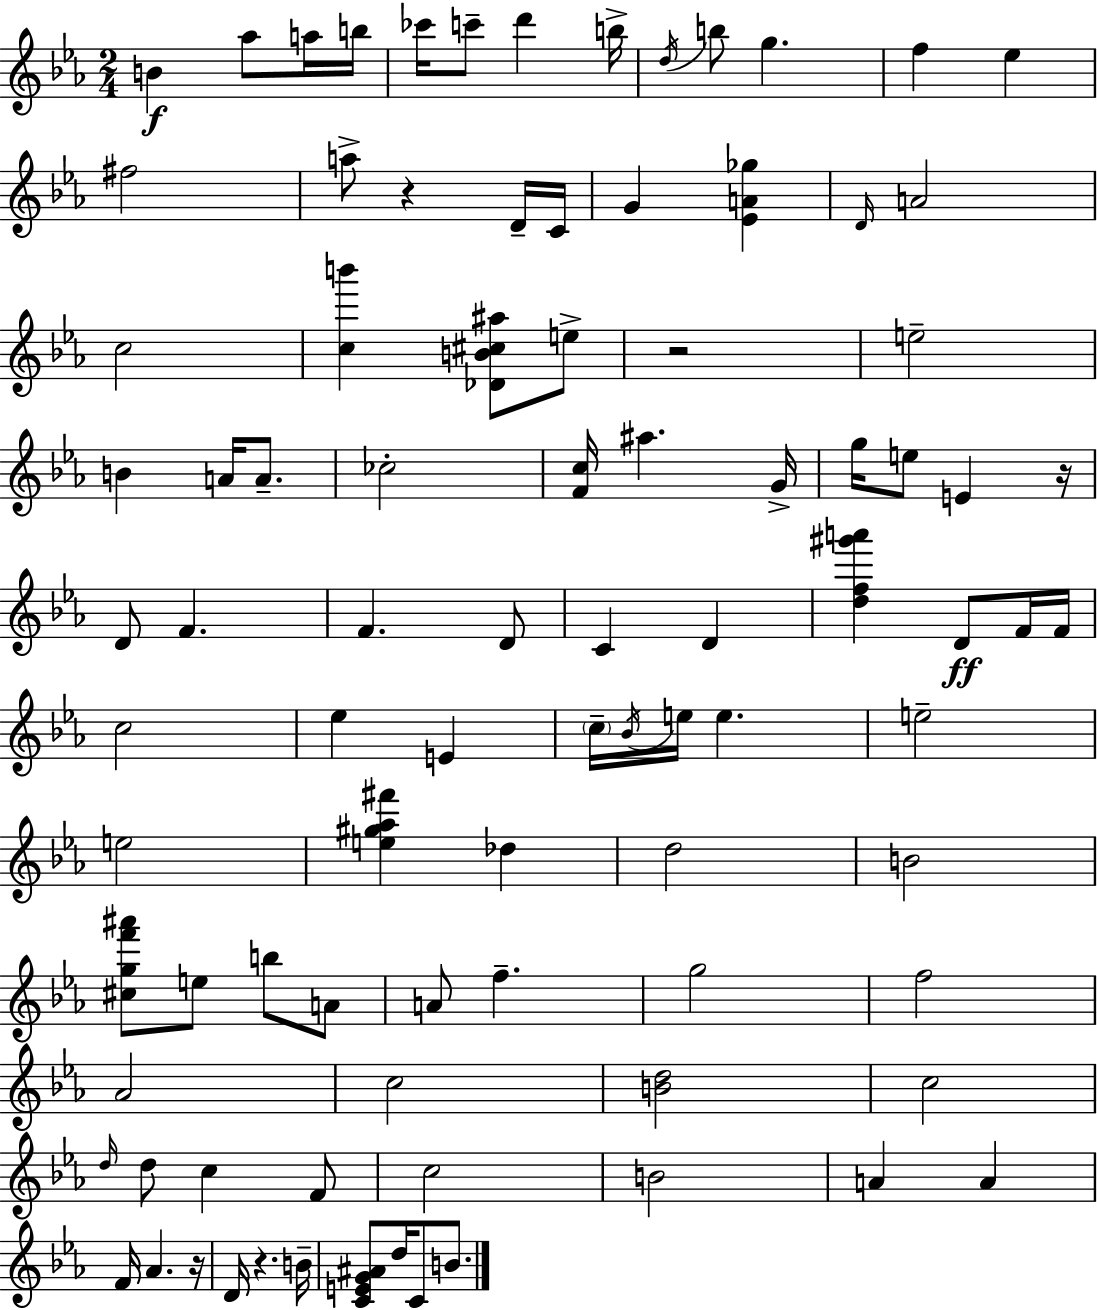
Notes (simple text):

B4/q Ab5/e A5/s B5/s Cb6/s C6/e D6/q B5/s {D5/s} B5/e G5/q. F5/q Eb5/q F#5/h A5/e R/q D4/s C4/s G4/q [Eb4,A4,Gb5]/q {D4/s} A4/h C5/h [C5,B6]/q [Db4,B4,C#5,A#5]/e E5/e R/h E5/h B4/q A4/s A4/e. Cb5/h [F4,C5]/s A#5/q. G4/s G5/s E5/e E4/q R/s D4/e F4/q. F4/q. D4/e C4/q D4/q [D5,F5,G#6,A6]/q D4/e F4/s F4/s C5/h Eb5/q E4/q C5/s {Bb4/s} E5/s E5/q. E5/h E5/h [E5,G#5,Ab5,F#6]/q Db5/q D5/h B4/h [C#5,G5,F6,A#6]/e E5/e B5/e A4/e A4/e F5/q. G5/h F5/h Ab4/h C5/h [B4,D5]/h C5/h {D5/s} D5/e C5/q F4/e C5/h B4/h A4/q A4/q F4/s Ab4/q. R/s D4/s R/q. B4/s [C4,E4,G4,A#4]/e D5/s C4/e B4/e.